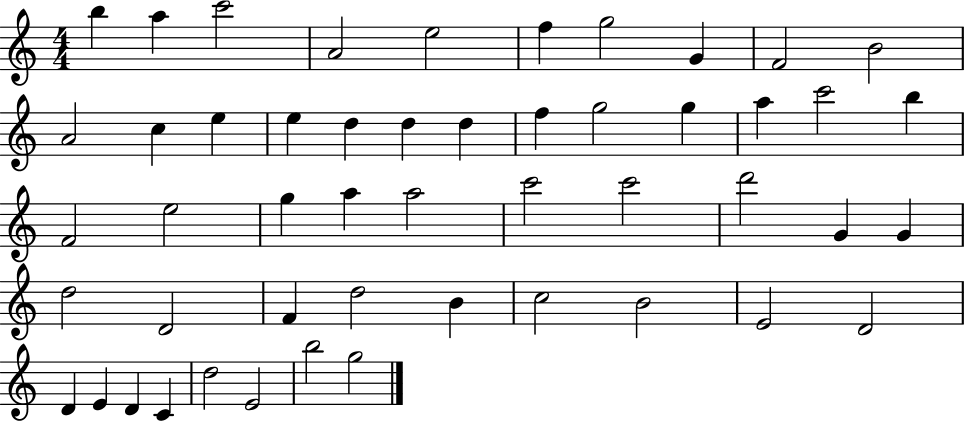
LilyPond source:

{
  \clef treble
  \numericTimeSignature
  \time 4/4
  \key c \major
  b''4 a''4 c'''2 | a'2 e''2 | f''4 g''2 g'4 | f'2 b'2 | \break a'2 c''4 e''4 | e''4 d''4 d''4 d''4 | f''4 g''2 g''4 | a''4 c'''2 b''4 | \break f'2 e''2 | g''4 a''4 a''2 | c'''2 c'''2 | d'''2 g'4 g'4 | \break d''2 d'2 | f'4 d''2 b'4 | c''2 b'2 | e'2 d'2 | \break d'4 e'4 d'4 c'4 | d''2 e'2 | b''2 g''2 | \bar "|."
}